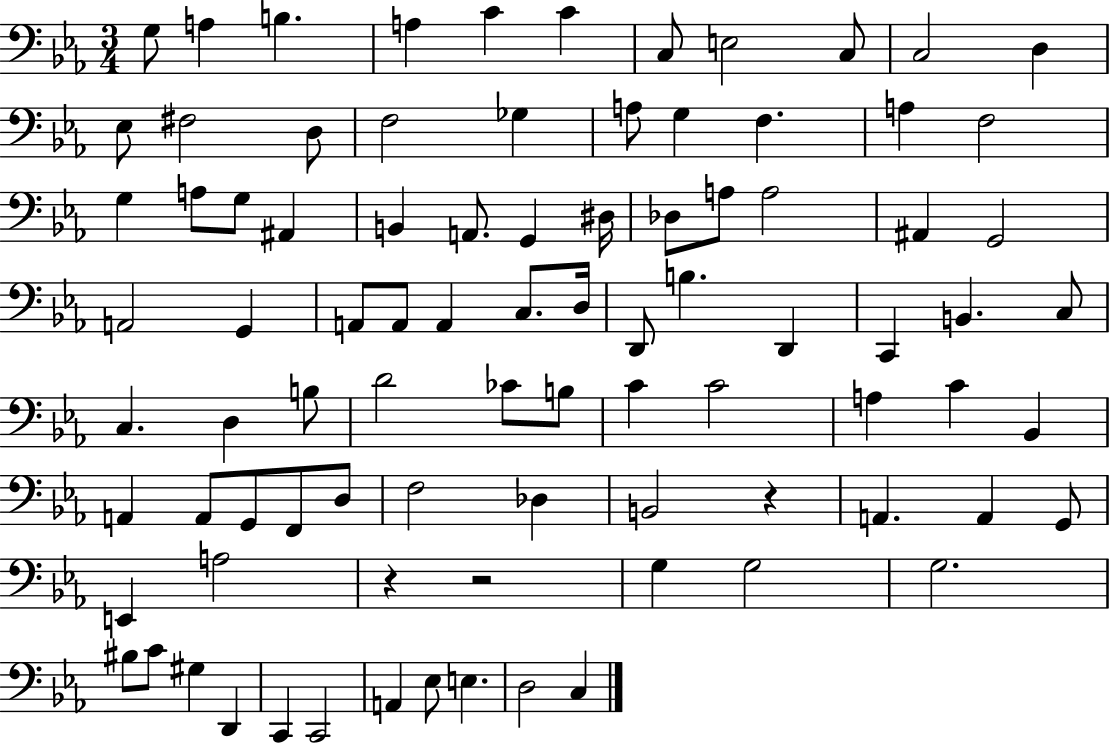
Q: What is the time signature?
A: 3/4